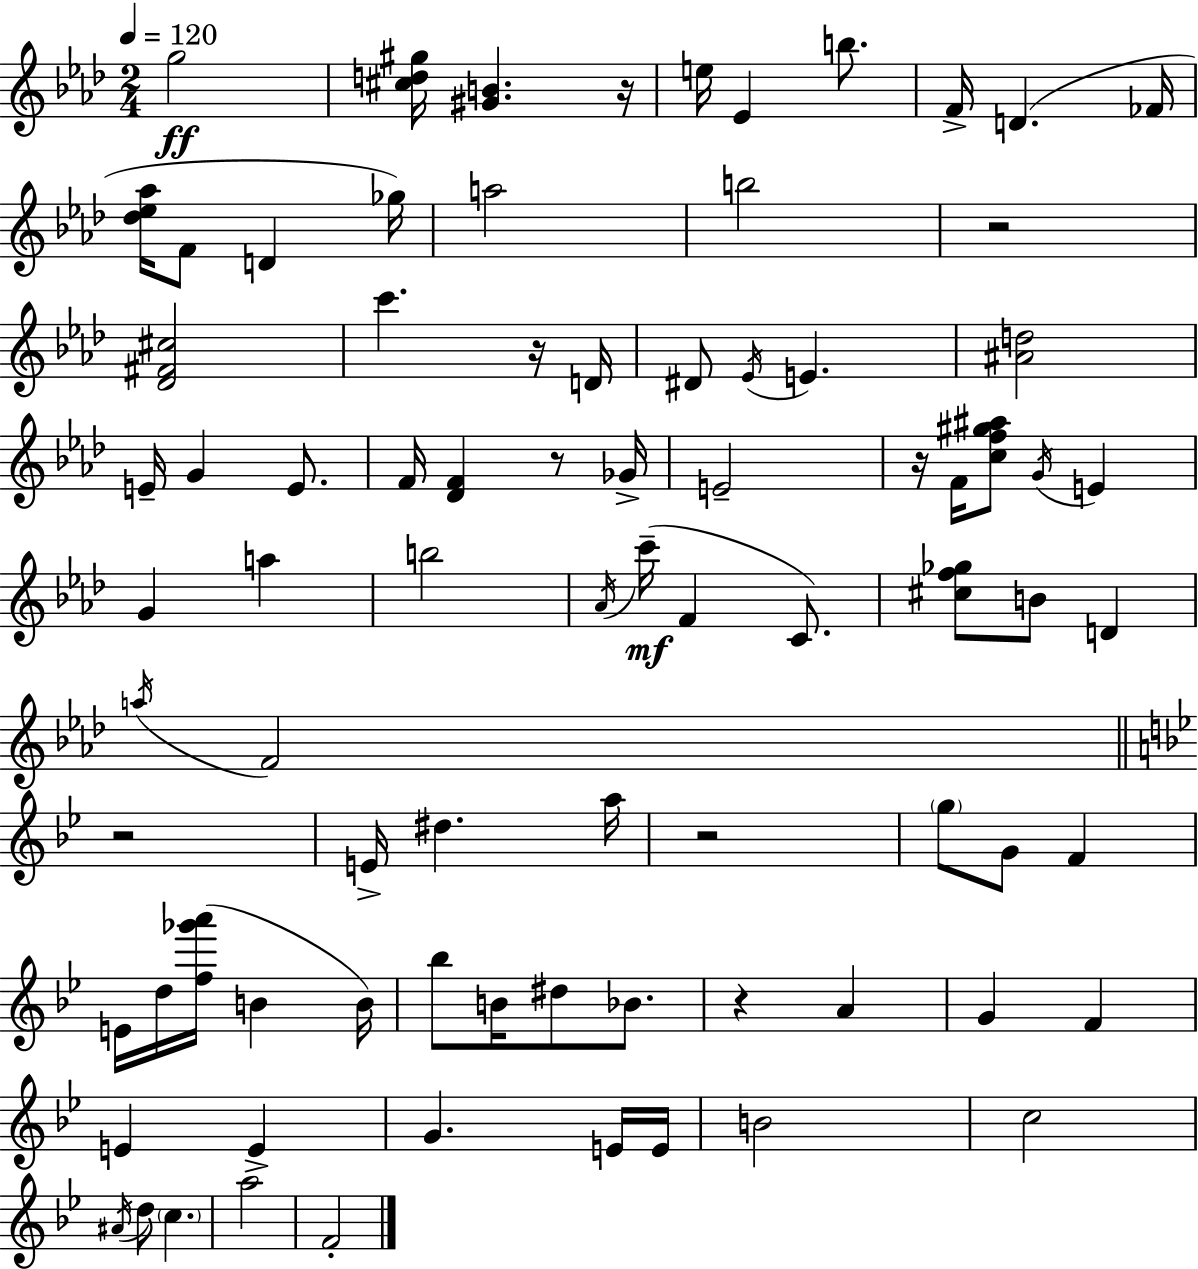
G5/h [C#5,D5,G#5]/s [G#4,B4]/q. R/s E5/s Eb4/q B5/e. F4/s D4/q. Fb4/s [Db5,Eb5,Ab5]/s F4/e D4/q Gb5/s A5/h B5/h R/h [Db4,F#4,C#5]/h C6/q. R/s D4/s D#4/e {Eb4/s} E4/q. [A#4,D5]/h E4/s G4/q E4/e. F4/s [Db4,F4]/q R/e Gb4/s E4/h R/s F4/s [C5,F5,G#5,A#5]/e {G4/s} E4/q G4/q A5/q B5/h {Ab4/s} C6/s F4/q C4/e. [C#5,F5,Gb5]/e B4/e D4/q {A5/s} F4/h R/h E4/s D#5/q. A5/s R/h G5/e G4/e F4/q E4/s D5/s [F5,Gb6,A6]/s B4/q B4/s Bb5/e B4/s D#5/e Bb4/e. R/q A4/q G4/q F4/q E4/q E4/q G4/q. E4/s E4/s B4/h C5/h {A#4/s} D5/e C5/q. A5/h F4/h